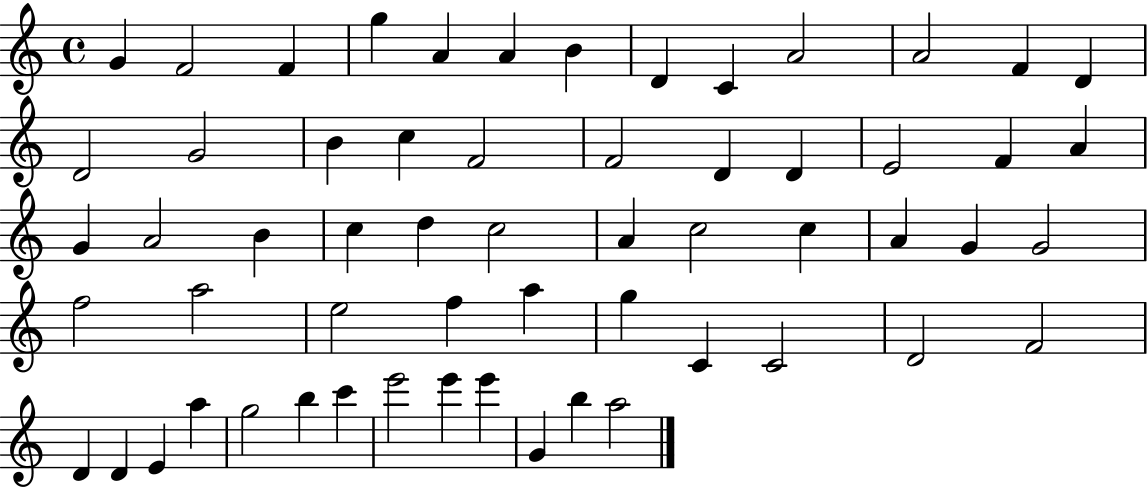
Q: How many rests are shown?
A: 0